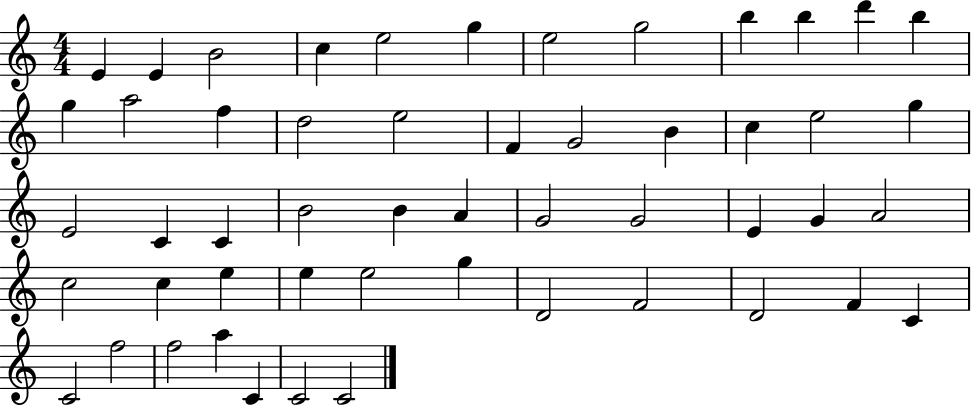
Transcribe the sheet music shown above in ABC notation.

X:1
T:
M:4/4
L:1/8
K:C
E2 E2 B4 | c2 e4 g2 | e4 g4 | b2 b2 d'2 b2 |
g2 a4 f2 | d4 e4 | F2 G4 B2 | c2 e4 g2 |
E4 C2 C2 | B4 B2 A2 | G4 G4 | E2 G2 A4 |
c4 c2 e2 | e2 e4 g2 | D4 F4 | D4 F2 C2 |
C4 f4 | f4 a2 C2 | C4 C4 |]